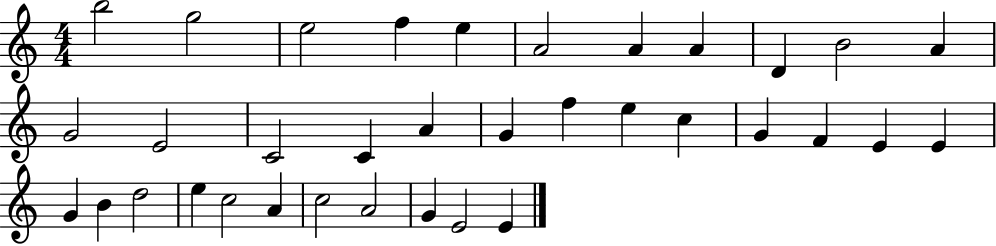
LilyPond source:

{
  \clef treble
  \numericTimeSignature
  \time 4/4
  \key c \major
  b''2 g''2 | e''2 f''4 e''4 | a'2 a'4 a'4 | d'4 b'2 a'4 | \break g'2 e'2 | c'2 c'4 a'4 | g'4 f''4 e''4 c''4 | g'4 f'4 e'4 e'4 | \break g'4 b'4 d''2 | e''4 c''2 a'4 | c''2 a'2 | g'4 e'2 e'4 | \break \bar "|."
}